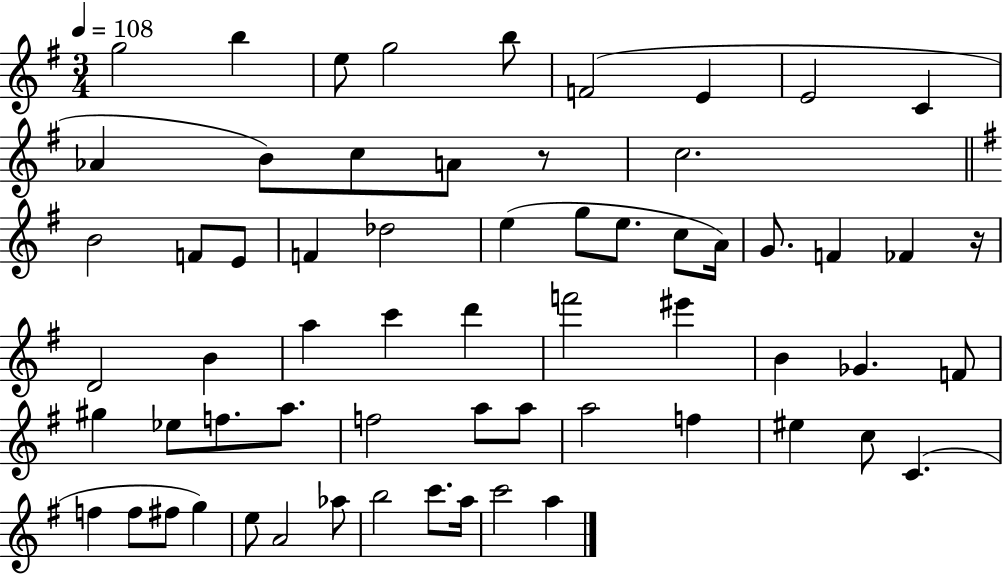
{
  \clef treble
  \numericTimeSignature
  \time 3/4
  \key g \major
  \tempo 4 = 108
  g''2 b''4 | e''8 g''2 b''8 | f'2( e'4 | e'2 c'4 | \break aes'4 b'8) c''8 a'8 r8 | c''2. | \bar "||" \break \key g \major b'2 f'8 e'8 | f'4 des''2 | e''4( g''8 e''8. c''8 a'16) | g'8. f'4 fes'4 r16 | \break d'2 b'4 | a''4 c'''4 d'''4 | f'''2 eis'''4 | b'4 ges'4. f'8 | \break gis''4 ees''8 f''8. a''8. | f''2 a''8 a''8 | a''2 f''4 | eis''4 c''8 c'4.( | \break f''4 f''8 fis''8 g''4) | e''8 a'2 aes''8 | b''2 c'''8. a''16 | c'''2 a''4 | \break \bar "|."
}